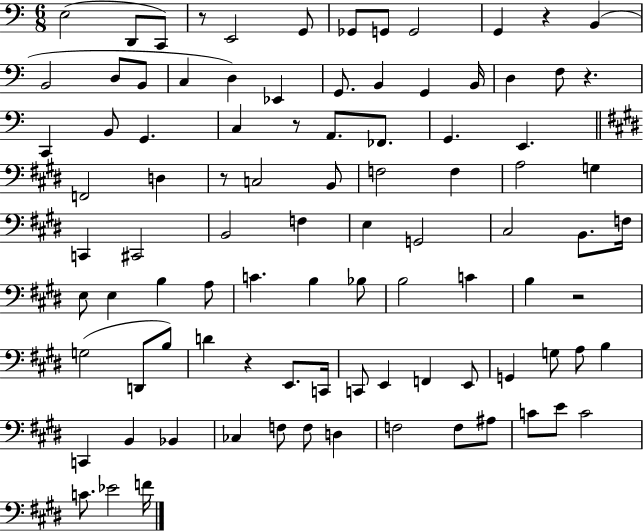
X:1
T:
M:6/8
L:1/8
K:C clef=bass
(E,4 D,, C,,) | z E,,4 G,, | _G,, =G,, =G,,4 | G,,2 z2 (B,,2 |
B,,4 D, B,, | C,2 D,2) _E,,2 | G,,3/2 B,,2 G,,2 B,,/2 | D,2 F, z3 |
C,,2 B,, G,,3 | C,2 z A,,3/2 _F,,3/2 | G,,3 E,,3 ||
K:E clef=bass
=F,,4 =D,2 | z =C,4 B,, | =F,4 =F,2 | A,4 =G,2 |
=C,,2 ^C,,4 | B,,4 =F,2 | E,2 =G,,4 | C,4 B,,3/2 =F,/2 |
E, E,2 B,2 A, | =C3 B,2 _B, | B,4 =C2 | B,2 z4 |
(=G,4 =D,, B,) | =D2 z2 E,,3/2 =C,,/2 | =C,, E,,2 =F,,2 E,, | =G,,2 =G, A, B,2 |
=C,,2 B,,2 _B,,2 | _C,2 =F, =F, =D,2 | =F,4 =F, ^A, | =C E =C4 |
=C3/2 _E4 =F/2 |]